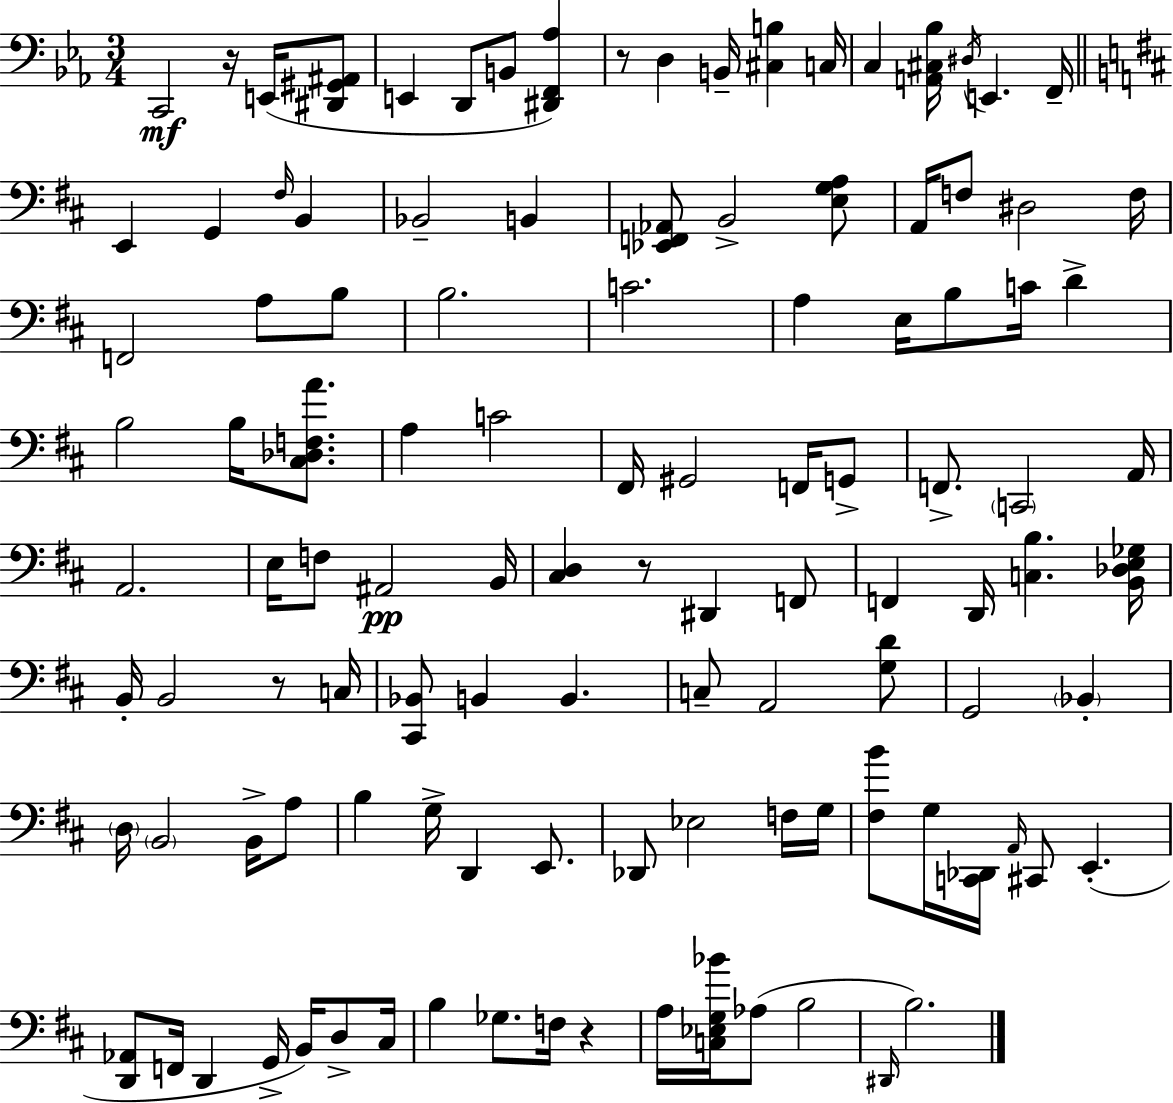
{
  \clef bass
  \numericTimeSignature
  \time 3/4
  \key ees \major
  c,2\mf r16 e,16( <dis, gis, ais,>8 | e,4 d,8 b,8 <dis, f, aes>4) | r8 d4 b,16-- <cis b>4 c16 | c4 <a, cis bes>16 \acciaccatura { dis16 } e,4. f,16-- | \break \bar "||" \break \key d \major e,4 g,4 \grace { fis16 } b,4 | bes,2-- b,4 | <ees, f, aes,>8 b,2-> <e g a>8 | a,16 f8 dis2 f16 | \break f,2 a8 b8 | b2. | c'2. | a4 e16 b8 c'16 d'4-> | \break b2 b16 <cis des f a'>8. | a4 c'2 | fis,16 gis,2 f,16 g,8-> | f,8.-> \parenthesize c,2 a,16 | \break a,2. | e16 f8 ais,2\pp b,16 | <cis d>4 r8 dis,4 f,8 | f,4 d,16 <c b>4. <b, des e ges>16 | \break b,16-. b,2 r8 c16 | <cis, bes,>8 b,4 b,4. | c8-- a,2 <g d'>8 | g,2 \parenthesize bes,4-. | \break \parenthesize d16 \parenthesize b,2 b,16-> a8 | b4 g16-> d,4 e,8. | des,8 ees2 f16 g16 | <fis b'>8 g16 <c, des,>16 \grace { a,16 } cis,8 e,4.-.( | \break <d, aes,>8 f,16 d,4 g,16-> b,16) d8-> cis16 | b4 ges8. f16 r4 | a16 <c ees g bes'>16 aes8( b2 | \grace { dis,16 } b2.) | \break \bar "|."
}